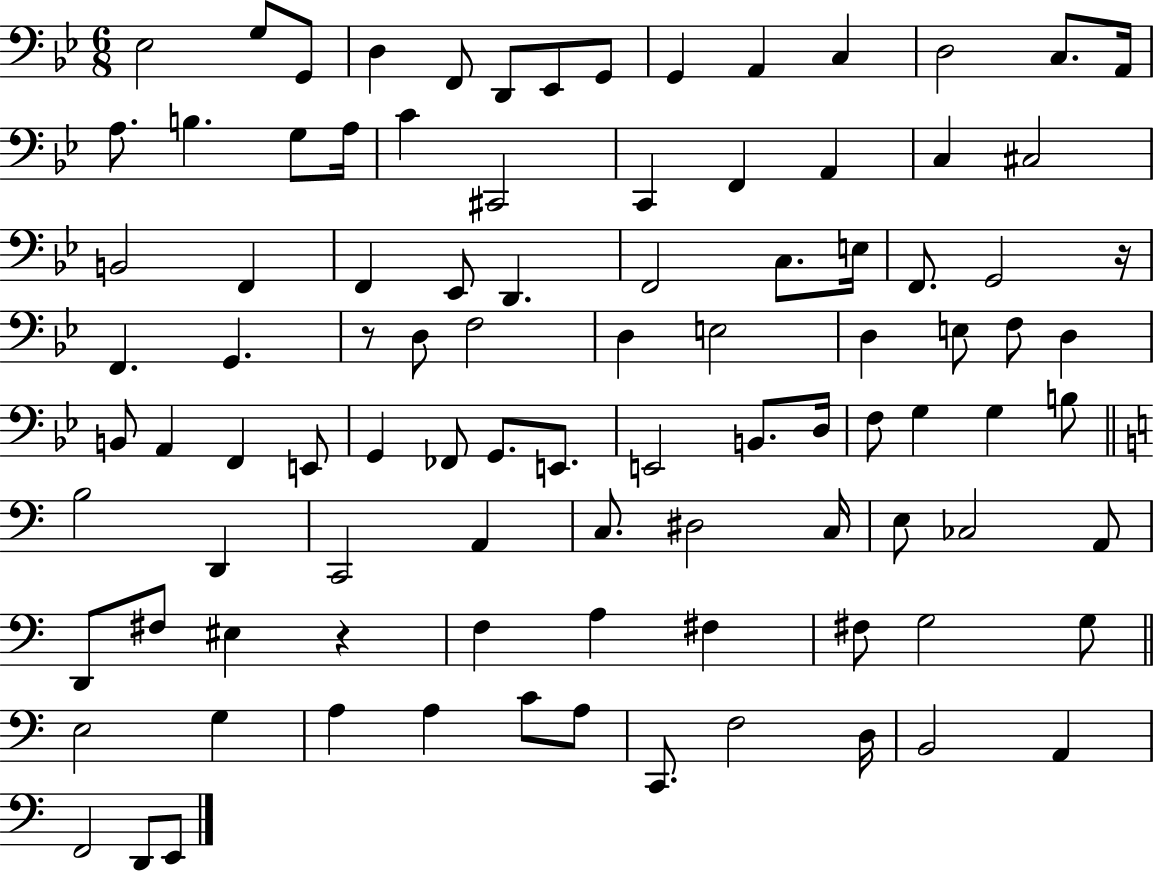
X:1
T:
M:6/8
L:1/8
K:Bb clef=bass
E,4 G, G,, | D,2 F,, D,, E,, G,, | G,,2 A,,2 C,2 | D,4 C,3/2 A,,/2 |
A,3/2 =B,3 G, A,/2 | C2 ^C,,4 | C,,2 F,,2 A,,2 | C,2 ^C,4 |
=B,,4 F,,2 | F,,2 E,, D,,3 | F,,4 C,3/2 =E,/2 | F,,3/2 G,,4 z/2 |
F,,3 G,,3 | z D, F,4 | D,2 =E,4 | D,2 =E, F, D,2 |
=B,, A,,2 F,,2 =E,, | G,,2 _F,, G,,3/2 =E,,3/2 | =E,,4 =B,,3/2 D,/2 | F, G,2 G,2 =B, ||
K:C clef=bass
B,4 D,,2 | C,,4 A,,2 | C,3/2 ^D,4 C,/2 | E, _C,4 A,, |
D,, ^F, ^E,2 z2 | F,2 A,2 ^F,2 | ^F, G,4 G, ||
K:Am clef=bass
E,4 G,2 | A,2 A,2 C A, | C,,3/2 F,4 D,/2 | B,,4 A,,2 |
F,,4 D,, E,, |]